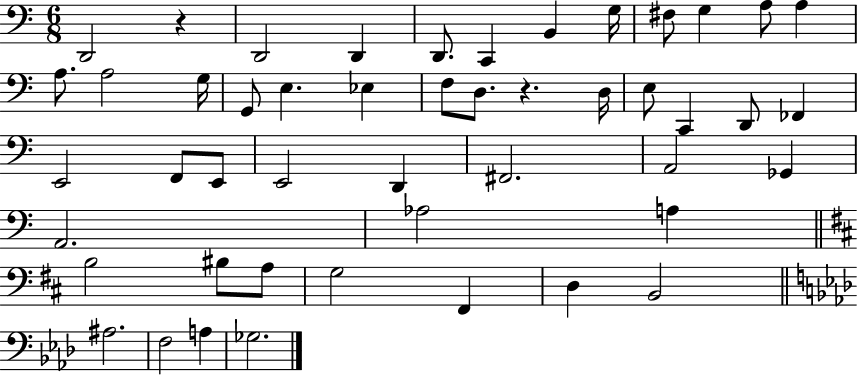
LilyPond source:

{
  \clef bass
  \numericTimeSignature
  \time 6/8
  \key c \major
  d,2 r4 | d,2 d,4 | d,8. c,4 b,4 g16 | fis8 g4 a8 a4 | \break a8. a2 g16 | g,8 e4. ees4 | f8 d8. r4. d16 | e8 c,4 d,8 fes,4 | \break e,2 f,8 e,8 | e,2 d,4 | fis,2. | a,2 ges,4 | \break a,2. | aes2 a4 | \bar "||" \break \key b \minor b2 bis8 a8 | g2 fis,4 | d4 b,2 | \bar "||" \break \key aes \major ais2. | f2 a4 | ges2. | \bar "|."
}